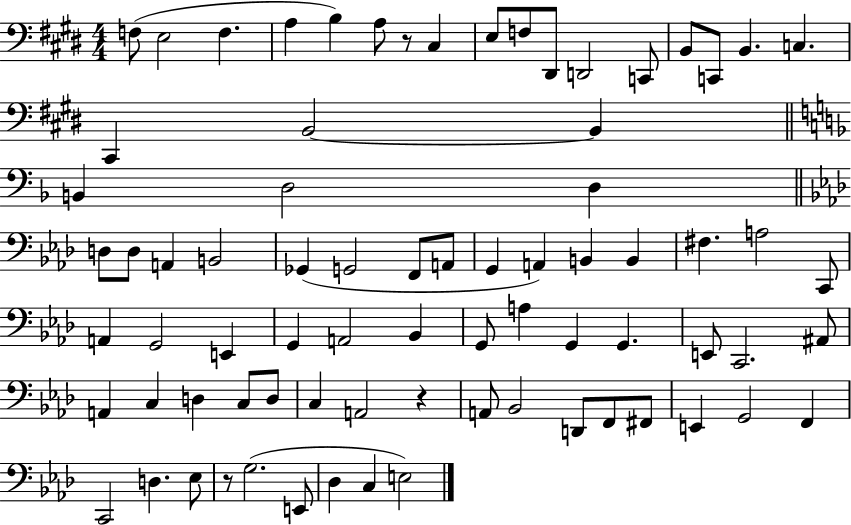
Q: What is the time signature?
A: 4/4